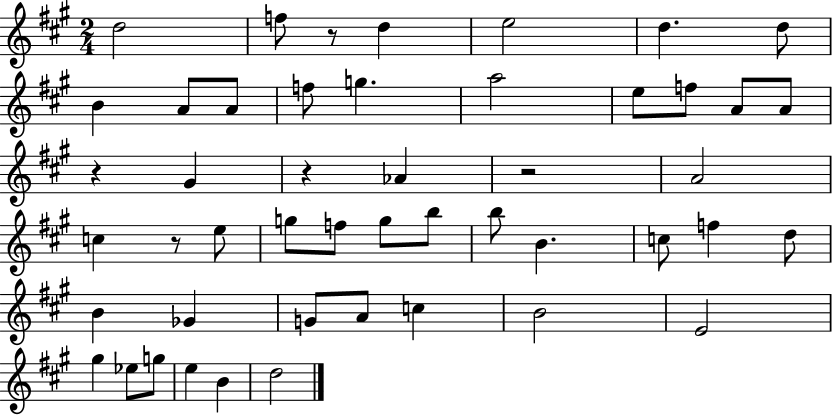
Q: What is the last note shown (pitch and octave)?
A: D5